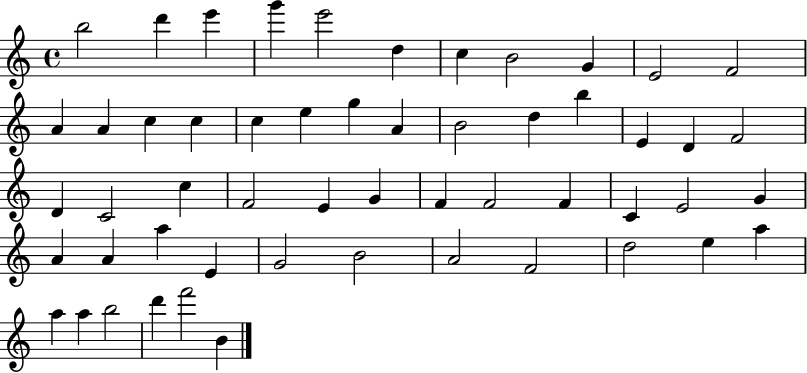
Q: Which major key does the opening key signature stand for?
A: C major